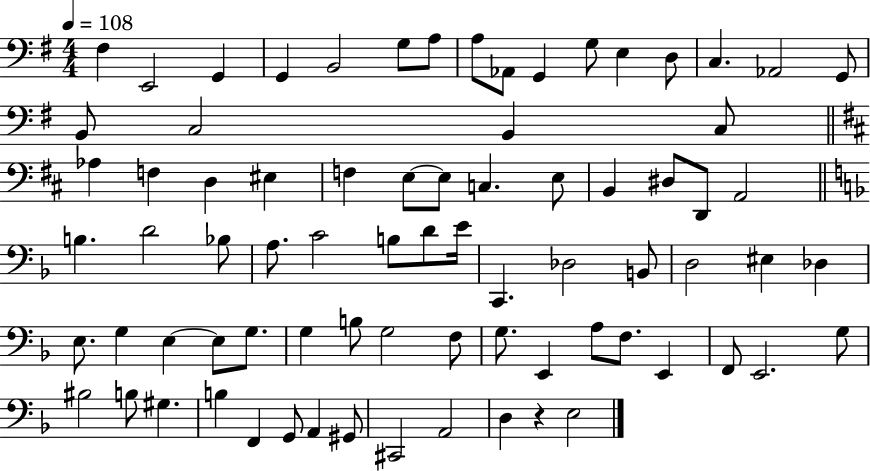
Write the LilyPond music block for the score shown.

{
  \clef bass
  \numericTimeSignature
  \time 4/4
  \key g \major
  \tempo 4 = 108
  fis4 e,2 g,4 | g,4 b,2 g8 a8 | a8 aes,8 g,4 g8 e4 d8 | c4. aes,2 g,8 | \break b,8 c2 b,4 c8 | \bar "||" \break \key d \major aes4 f4 d4 eis4 | f4 e8~ e8 c4. e8 | b,4 dis8 d,8 a,2 | \bar "||" \break \key f \major b4. d'2 bes8 | a8. c'2 b8 d'8 e'16 | c,4. des2 b,8 | d2 eis4 des4 | \break e8. g4 e4~ e8 g8. | g4 b8 g2 f8 | g8. e,4 a8 f8. e,4 | f,8 e,2. g8 | \break bis2 b8 gis4. | b4 f,4 g,8 a,4 gis,8 | cis,2 a,2 | d4 r4 e2 | \break \bar "|."
}